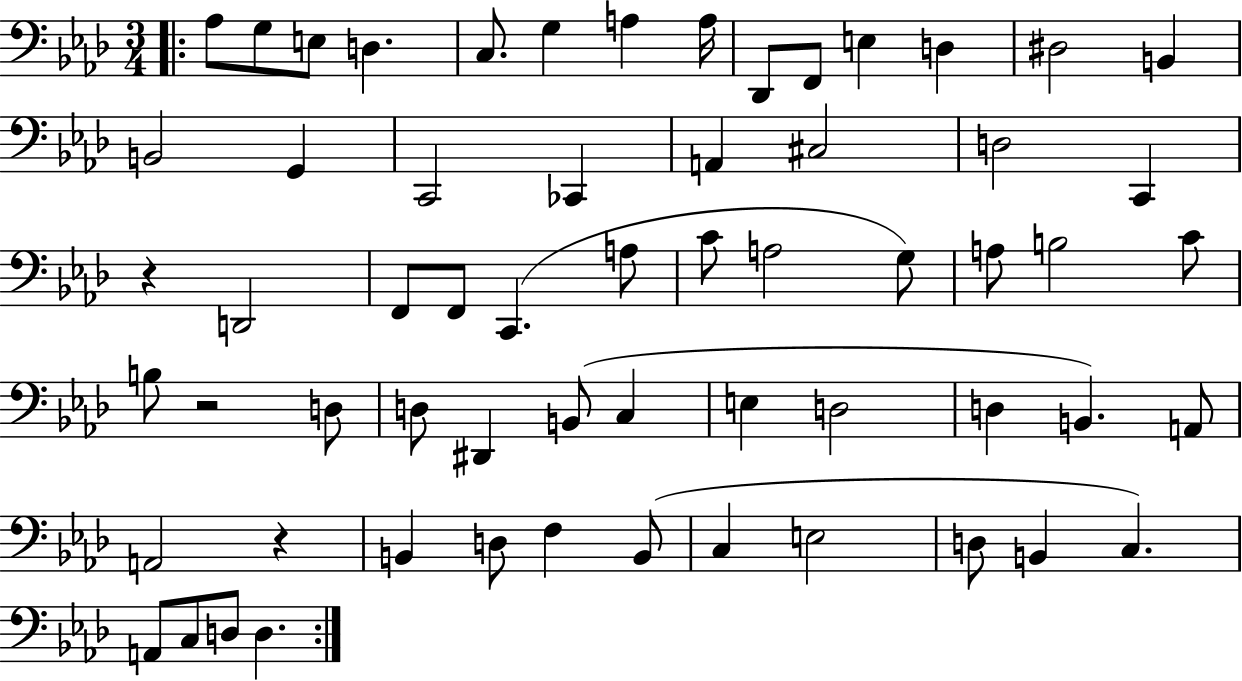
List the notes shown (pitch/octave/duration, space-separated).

Ab3/e G3/e E3/e D3/q. C3/e. G3/q A3/q A3/s Db2/e F2/e E3/q D3/q D#3/h B2/q B2/h G2/q C2/h Cb2/q A2/q C#3/h D3/h C2/q R/q D2/h F2/e F2/e C2/q. A3/e C4/e A3/h G3/e A3/e B3/h C4/e B3/e R/h D3/e D3/e D#2/q B2/e C3/q E3/q D3/h D3/q B2/q. A2/e A2/h R/q B2/q D3/e F3/q B2/e C3/q E3/h D3/e B2/q C3/q. A2/e C3/e D3/e D3/q.